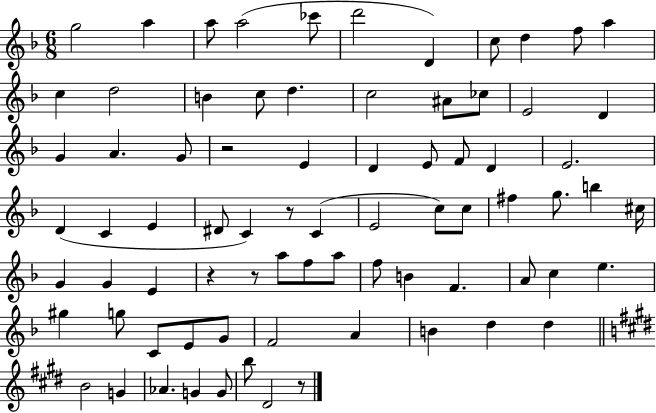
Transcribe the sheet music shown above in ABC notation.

X:1
T:
M:6/8
L:1/8
K:F
g4 a2 | a (a4 _c' | d'4 D2) | c d2 f a2 |
c2 d4 | =B2 c d3 | c4 ^A _c | E4 D2 |
G2 A3 G | z4 E2 | D2 E F D2 | E6 |
(D2 C2 E2 | ^D C2) z (C2 | E4 c) c | ^f2 g3/2 =b2 ^c/2 |
G2 G2 E2 | z2 z a f a | f =B2 F3 | A c2 e3 |
^g2 =g C E =G | F4 A2 | =B2 d2 d2 ||
K:E
B4 =G2 | _A3 =G2 =G | b D4 z |]